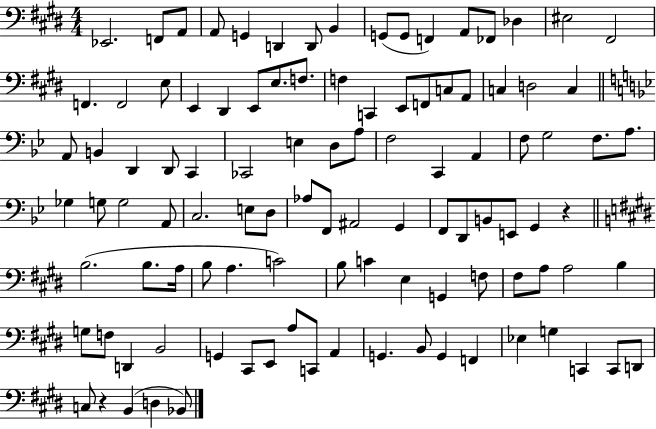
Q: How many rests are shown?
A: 2